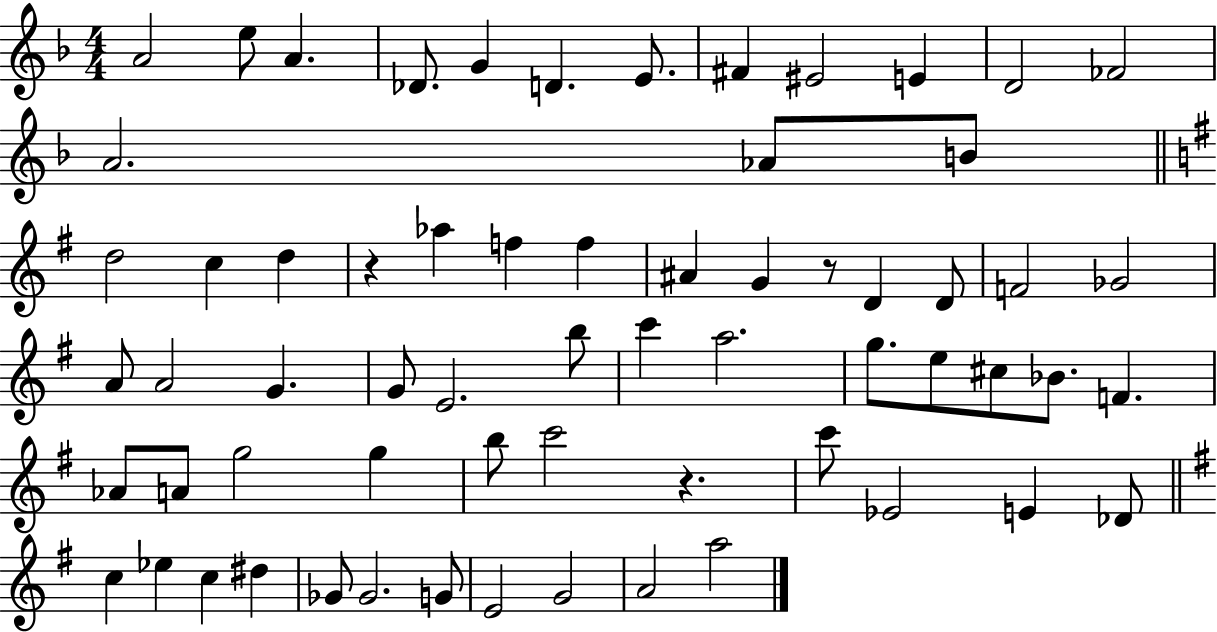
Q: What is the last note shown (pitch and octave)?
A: A5